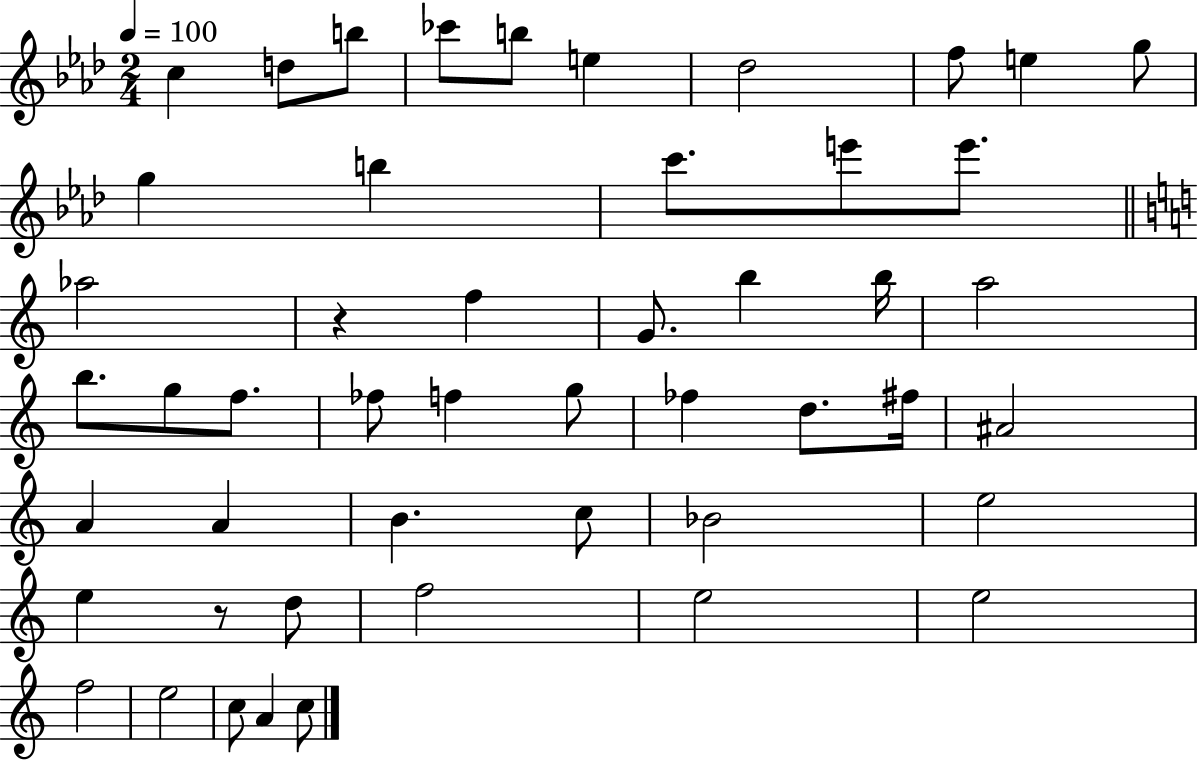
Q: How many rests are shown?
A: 2